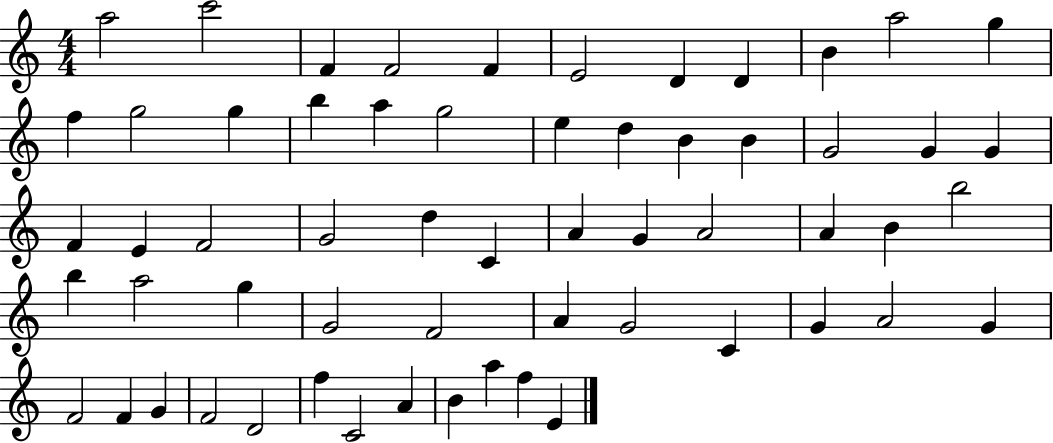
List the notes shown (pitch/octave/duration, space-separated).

A5/h C6/h F4/q F4/h F4/q E4/h D4/q D4/q B4/q A5/h G5/q F5/q G5/h G5/q B5/q A5/q G5/h E5/q D5/q B4/q B4/q G4/h G4/q G4/q F4/q E4/q F4/h G4/h D5/q C4/q A4/q G4/q A4/h A4/q B4/q B5/h B5/q A5/h G5/q G4/h F4/h A4/q G4/h C4/q G4/q A4/h G4/q F4/h F4/q G4/q F4/h D4/h F5/q C4/h A4/q B4/q A5/q F5/q E4/q